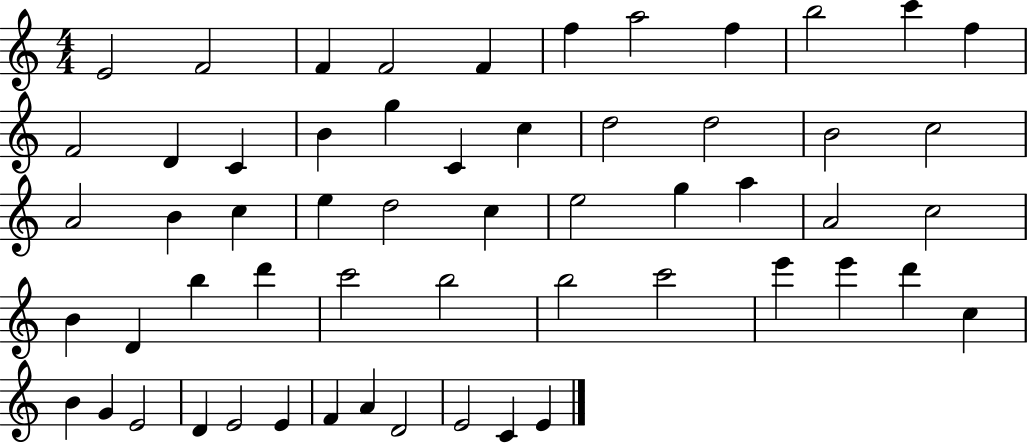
{
  \clef treble
  \numericTimeSignature
  \time 4/4
  \key c \major
  e'2 f'2 | f'4 f'2 f'4 | f''4 a''2 f''4 | b''2 c'''4 f''4 | \break f'2 d'4 c'4 | b'4 g''4 c'4 c''4 | d''2 d''2 | b'2 c''2 | \break a'2 b'4 c''4 | e''4 d''2 c''4 | e''2 g''4 a''4 | a'2 c''2 | \break b'4 d'4 b''4 d'''4 | c'''2 b''2 | b''2 c'''2 | e'''4 e'''4 d'''4 c''4 | \break b'4 g'4 e'2 | d'4 e'2 e'4 | f'4 a'4 d'2 | e'2 c'4 e'4 | \break \bar "|."
}